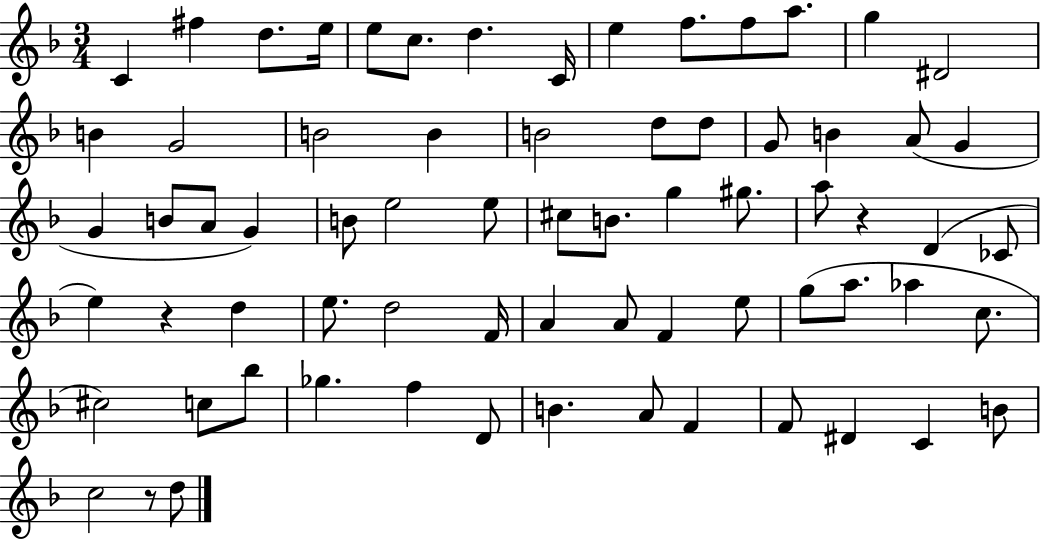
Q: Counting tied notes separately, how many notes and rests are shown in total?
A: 70